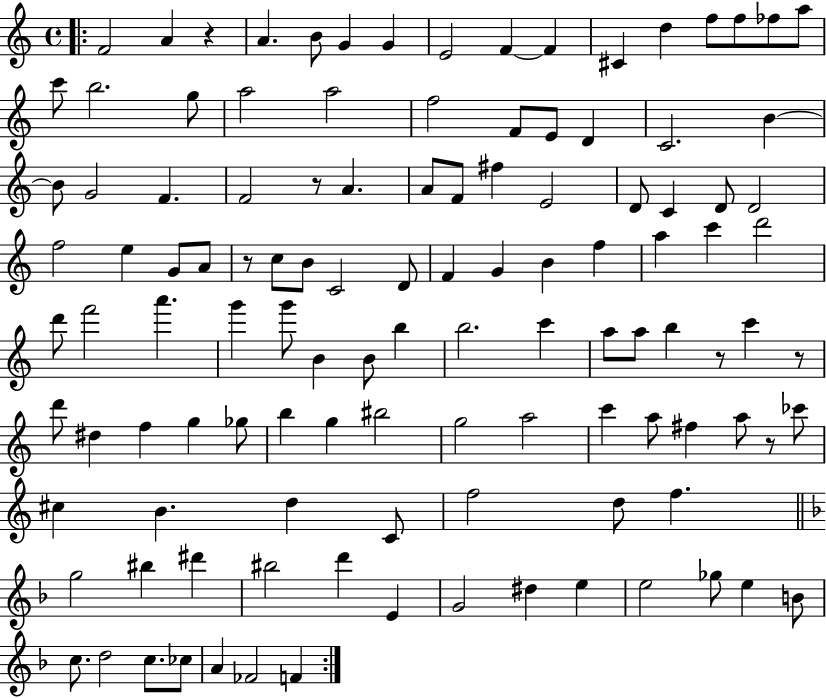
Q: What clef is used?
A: treble